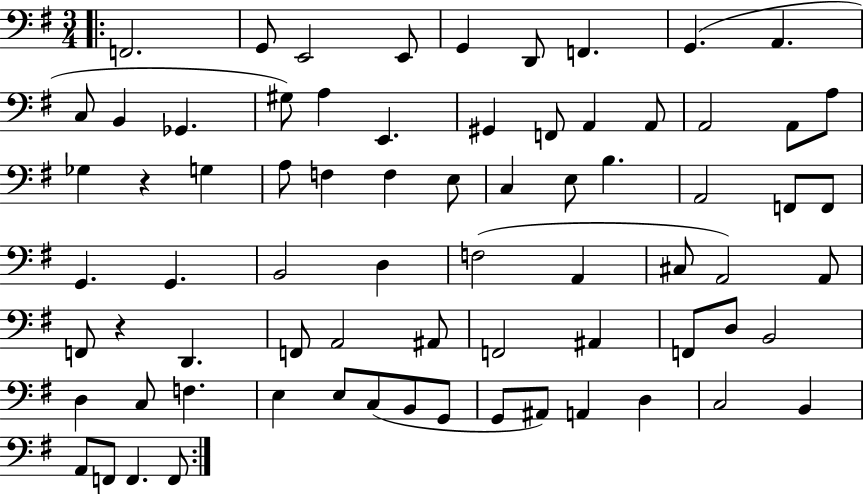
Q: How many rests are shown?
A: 2